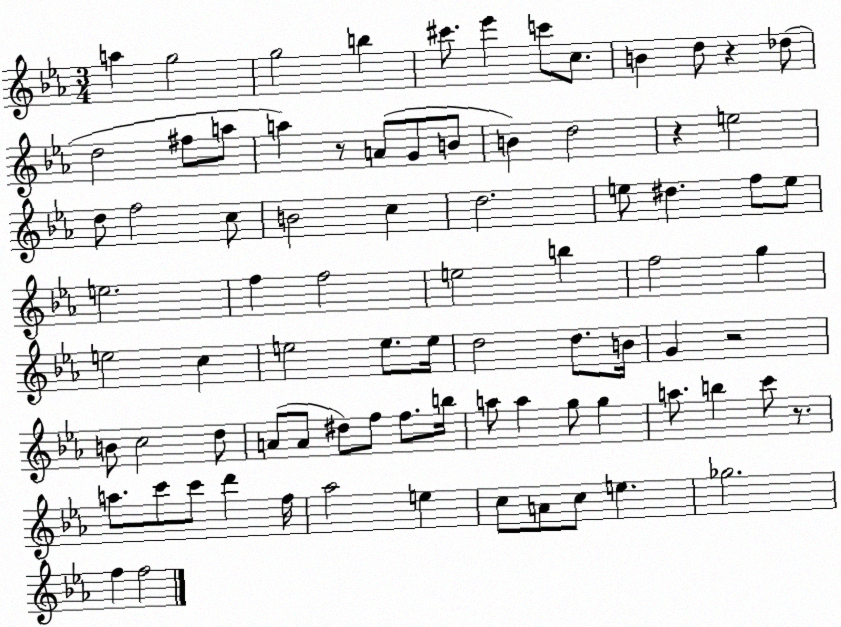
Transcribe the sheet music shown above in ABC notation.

X:1
T:
M:3/4
L:1/8
K:Eb
=a2 g4 | g4 =b2 | ^c'3/2 e'2 =c' =c3/2 | =B2 d z2 (_d |
d4 ^f =a | =a2) z (=A G =B | =B2) d4 | z2 =e4 |
d f4 c | =B4 c2 | d6 | =e ^d3 f =e |
=e6 | f2 f4 | =e4 =b2 | f4 g2 |
=e4 c2 | =e4 =e3/2 =e/2 | d4 d3/2 =B/2 | G2 z4 |
=B c4 d | (=A =A ^d) f f3/2 =b/2 | =a =a2 g g2 | =a3/2 =b2 c' z3/2 |
=a3/2 c' c' d'2 f/2 | a4 =e2 | c =A c =e3 | _g6 |
f2 f4 |]